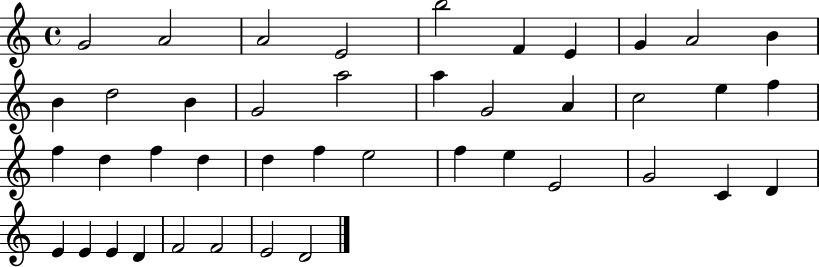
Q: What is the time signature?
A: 4/4